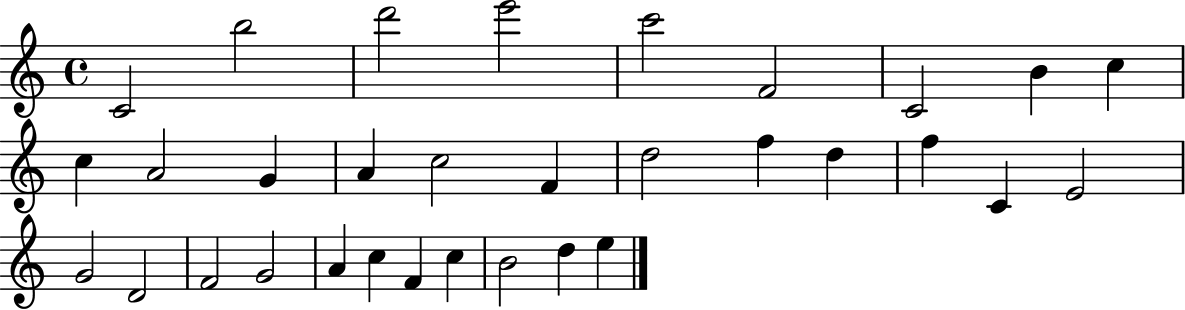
C4/h B5/h D6/h E6/h C6/h F4/h C4/h B4/q C5/q C5/q A4/h G4/q A4/q C5/h F4/q D5/h F5/q D5/q F5/q C4/q E4/h G4/h D4/h F4/h G4/h A4/q C5/q F4/q C5/q B4/h D5/q E5/q